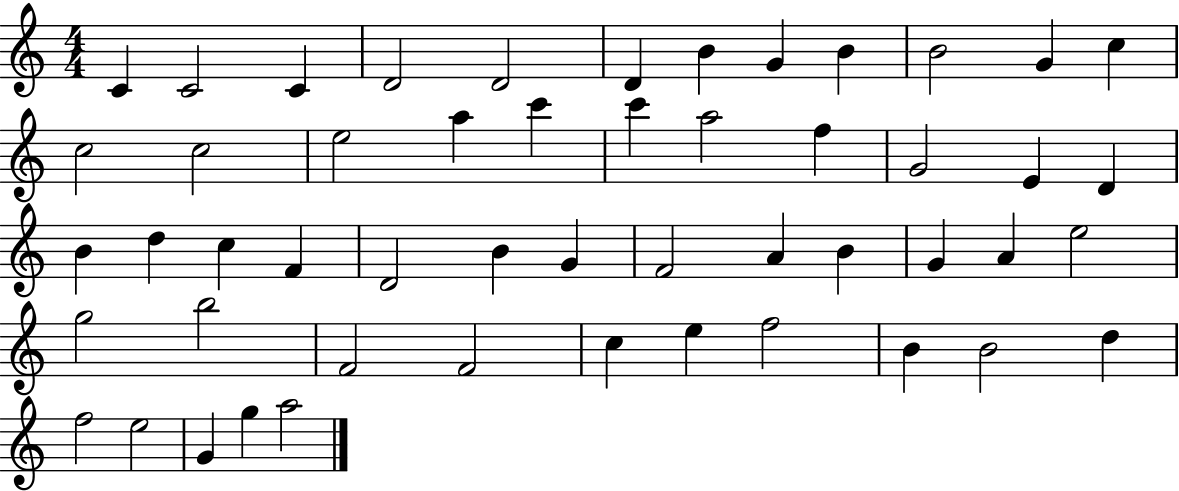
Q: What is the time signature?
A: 4/4